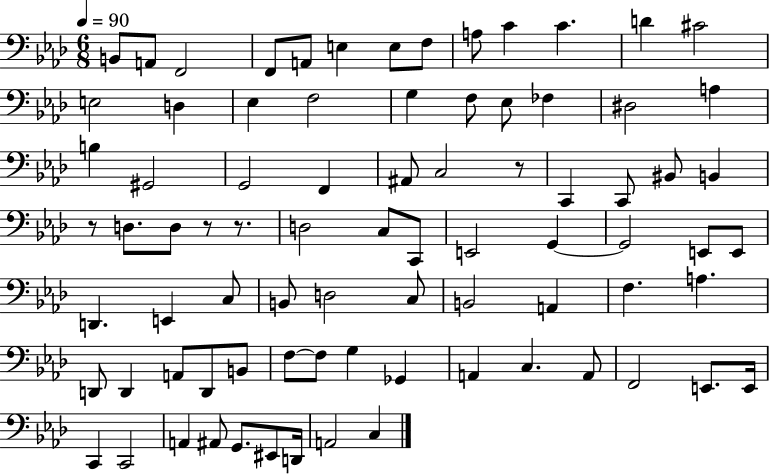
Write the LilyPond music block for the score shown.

{
  \clef bass
  \numericTimeSignature
  \time 6/8
  \key aes \major
  \tempo 4 = 90
  b,8 a,8 f,2 | f,8 a,8 e4 e8 f8 | a8 c'4 c'4. | d'4 cis'2 | \break e2 d4 | ees4 f2 | g4 f8 ees8 fes4 | dis2 a4 | \break b4 gis,2 | g,2 f,4 | ais,8 c2 r8 | c,4 c,8 bis,8 b,4 | \break r8 d8. d8 r8 r8. | d2 c8 c,8 | e,2 g,4~ | g,2 e,8 e,8 | \break d,4. e,4 c8 | b,8 d2 c8 | b,2 a,4 | f4. a4. | \break d,8 d,4 a,8 d,8 b,8 | f8~ f8 g4 ges,4 | a,4 c4. a,8 | f,2 e,8. e,16 | \break c,4 c,2 | a,4 ais,8 g,8. eis,8 d,16 | a,2 c4 | \bar "|."
}